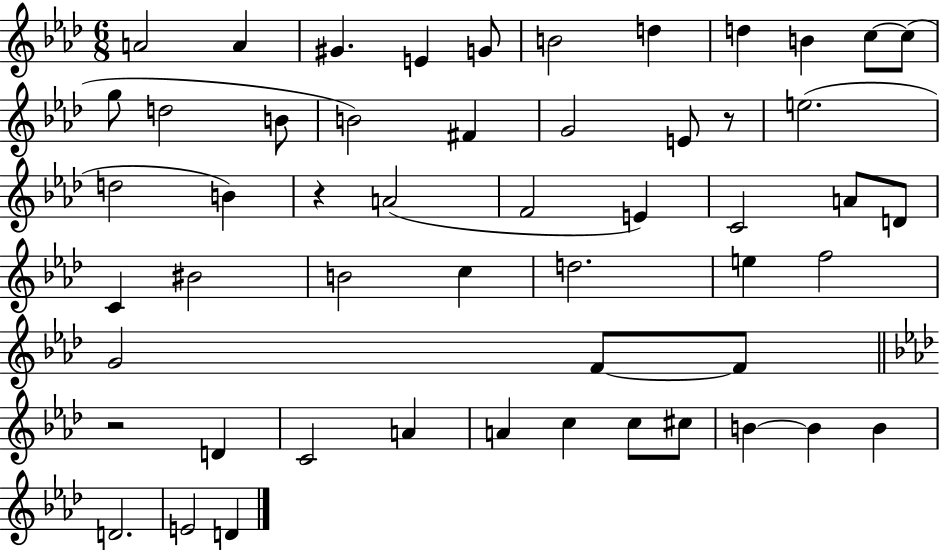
{
  \clef treble
  \numericTimeSignature
  \time 6/8
  \key aes \major
  a'2 a'4 | gis'4. e'4 g'8 | b'2 d''4 | d''4 b'4 c''8~ c''8( | \break g''8 d''2 b'8 | b'2) fis'4 | g'2 e'8 r8 | e''2.( | \break d''2 b'4) | r4 a'2( | f'2 e'4) | c'2 a'8 d'8 | \break c'4 bis'2 | b'2 c''4 | d''2. | e''4 f''2 | \break g'2 f'8~ f'8 | \bar "||" \break \key aes \major r2 d'4 | c'2 a'4 | a'4 c''4 c''8 cis''8 | b'4~ b'4 b'4 | \break d'2. | e'2 d'4 | \bar "|."
}